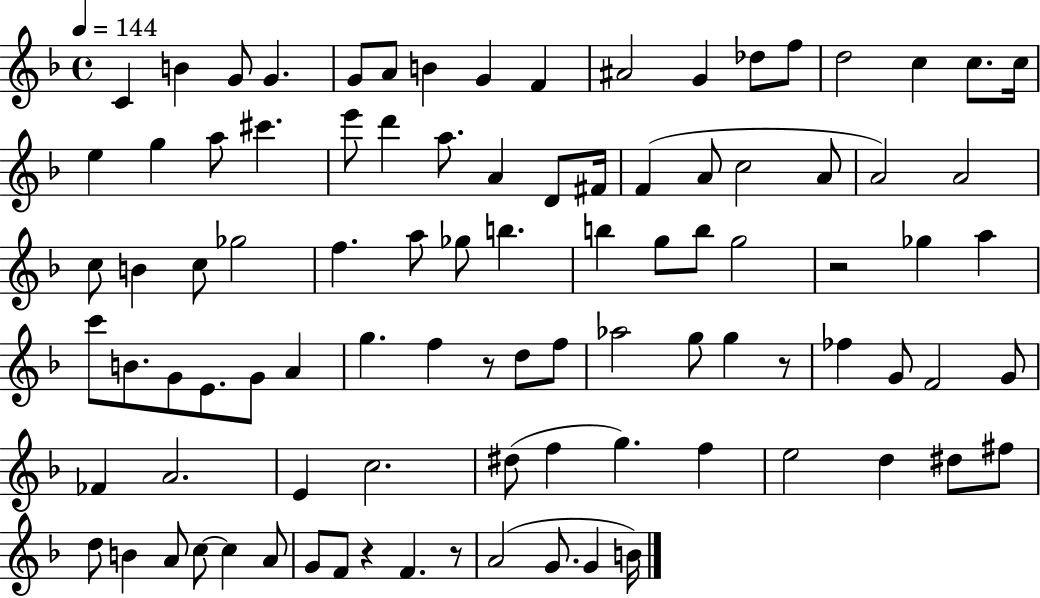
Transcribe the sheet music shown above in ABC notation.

X:1
T:
M:C
L:1/8
Q:1/4=144
K:F
C2 =B2 G G3 | G A =B2 G2 F2 | ^A4 G2 _d f | d4 c2 c3/2 c/2 |
e2 g2 a ^c'3 | e' d'2 a3/2 A2 D ^F/2 | (F2 A c4 A | A4) A4 |
c =B2 c _g4 | f3 a _g =b3 | =b2 g =b g4 | z4 _g2 a2 |
c' =B3/2 G E3/2 G A2 | g3 f2 z d f | _a4 g g2 z | _f2 G =F4 G |
_F2 A6 | E2 c6 | (^d f2 g3) f2 | e4 d2 ^d ^f |
d =B2 A c- c2 A | G F z2 F3 z | (A4 G3/2 G2 =B/2) |]